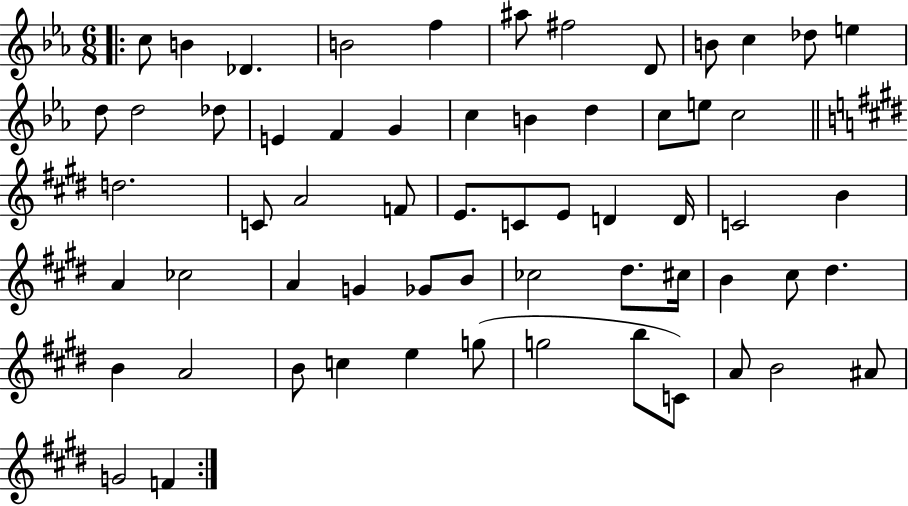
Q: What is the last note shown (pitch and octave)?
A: F4